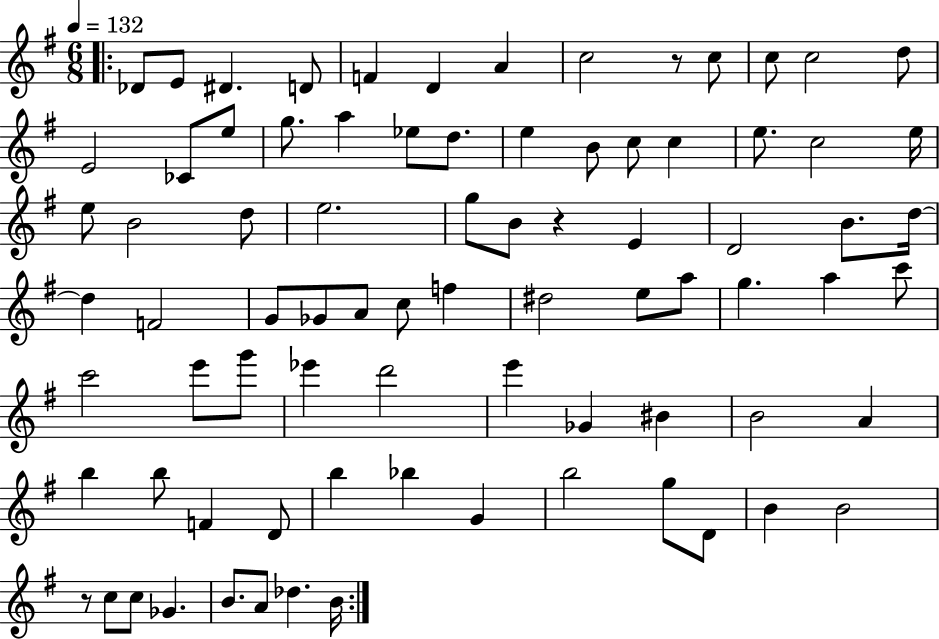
{
  \clef treble
  \numericTimeSignature
  \time 6/8
  \key g \major
  \tempo 4 = 132
  \repeat volta 2 { \bar ".|:" des'8 e'8 dis'4. d'8 | f'4 d'4 a'4 | c''2 r8 c''8 | c''8 c''2 d''8 | \break e'2 ces'8 e''8 | g''8. a''4 ees''8 d''8. | e''4 b'8 c''8 c''4 | e''8. c''2 e''16 | \break e''8 b'2 d''8 | e''2. | g''8 b'8 r4 e'4 | d'2 b'8. d''16~ | \break d''4 f'2 | g'8 ges'8 a'8 c''8 f''4 | dis''2 e''8 a''8 | g''4. a''4 c'''8 | \break c'''2 e'''8 g'''8 | ees'''4 d'''2 | e'''4 ges'4 bis'4 | b'2 a'4 | \break b''4 b''8 f'4 d'8 | b''4 bes''4 g'4 | b''2 g''8 d'8 | b'4 b'2 | \break r8 c''8 c''8 ges'4. | b'8. a'8 des''4. b'16 | }
}